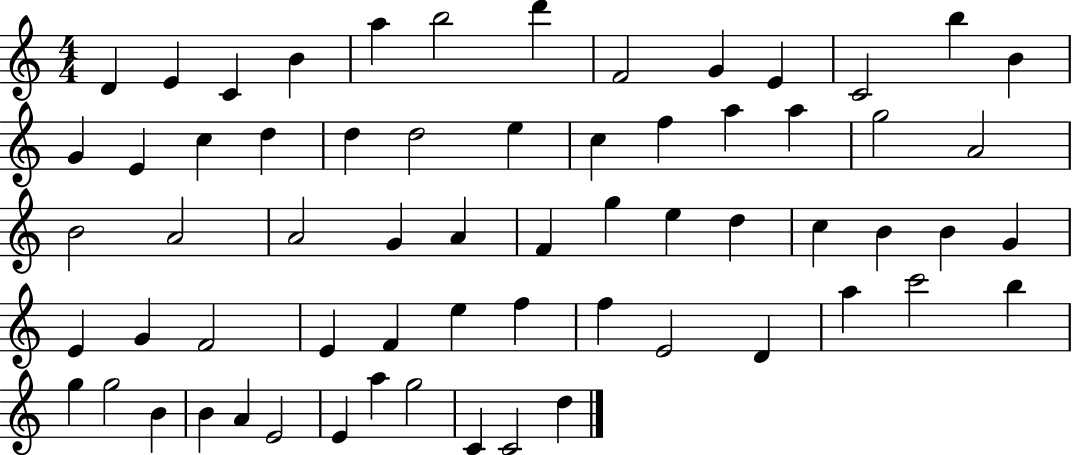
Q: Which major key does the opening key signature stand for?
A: C major